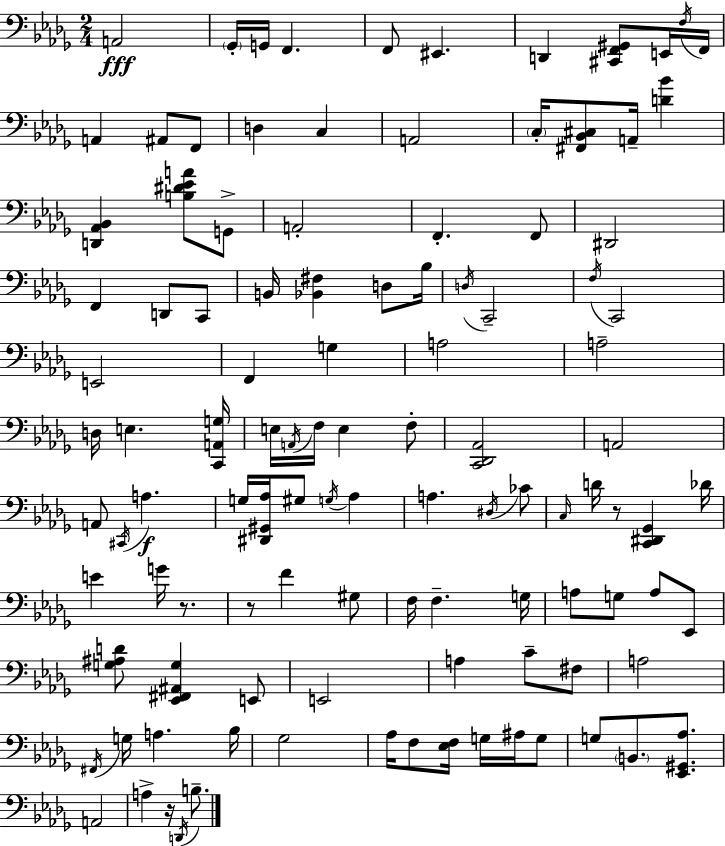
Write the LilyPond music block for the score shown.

{
  \clef bass
  \numericTimeSignature
  \time 2/4
  \key bes \minor
  a,2\fff | \parenthesize ges,16-. g,16 f,4. | f,8 eis,4. | d,4 <cis, f, gis,>8 e,16 \acciaccatura { f16 } f,16 | \break a,4 ais,8 f,8 | d4 c4 | a,2 | \parenthesize c16-. <fis, bes, cis>8 a,16-- <d' bes'>4 | \break <d, aes, bes,>4 <b dis' ees' a'>8 g,8-> | a,2-. | f,4.-. f,8 | dis,2 | \break f,4 d,8 c,8 | b,16 <bes, fis>4 d8 bes16 | \acciaccatura { d16 } c,2-- | \acciaccatura { f16 } c,2 | \break e,2 | f,4 g4 | a2 | a2-- | \break d16 e4. <c, a, g>16 | e16 \acciaccatura { a,16 } f16 e4 f8-. | <c, des, aes,>2 | a,2 | \break a,8 \acciaccatura { cis,16 }\f a4. | g16 <dis, gis, aes>16 gis8 \acciaccatura { g16 } aes4 | a4. \acciaccatura { dis16 } ces'8 | \grace { c16 } d'16 r8 <c, dis, ges,>4 des'16 | \break e'4 g'16 r8. | r8 f'4 gis8 | f16 f4.-- g16 | a8 g8 a8 ees,8 | \break <g ais d'>8 <ees, fis, ais, g>4 e,8 | e,2 | a4 c'8-- fis8 | a2 | \break \acciaccatura { fis,16 } g16 a4. bes16 | ges2 | aes16 f8 <ees f>16 g16 ais16 g8 | g8 \parenthesize b,8. <ees, gis, aes>8. | \break a,2 | a4-> r16 \acciaccatura { d,16 } b8.-- | \bar "|."
}